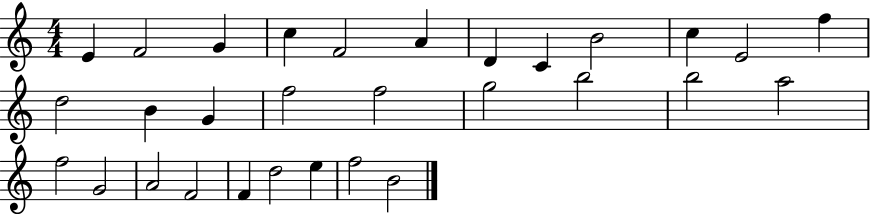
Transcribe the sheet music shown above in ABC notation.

X:1
T:
M:4/4
L:1/8
K:C
E2 F4 G2 | c2 F4 A2 | D2 C2 B4 | c2 E4 f2 |
d4 B2 G2 | f4 f4 | g4 b4 | b4 a4 |
f4 G4 | A4 F4 | F2 d4 e2 | f4 B4 |]